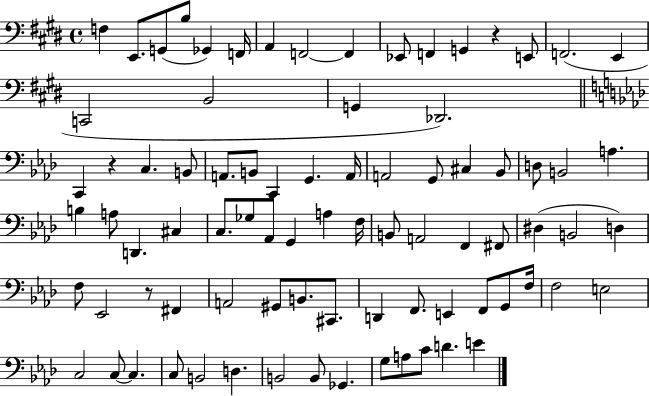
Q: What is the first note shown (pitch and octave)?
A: F3